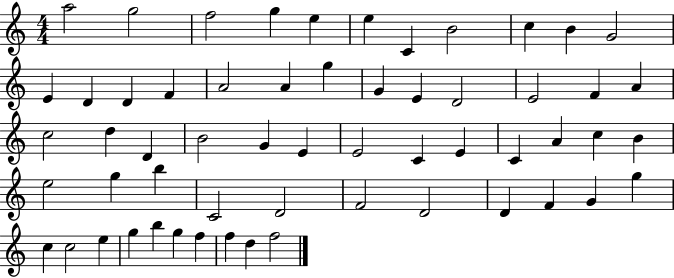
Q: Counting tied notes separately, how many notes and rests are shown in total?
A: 58